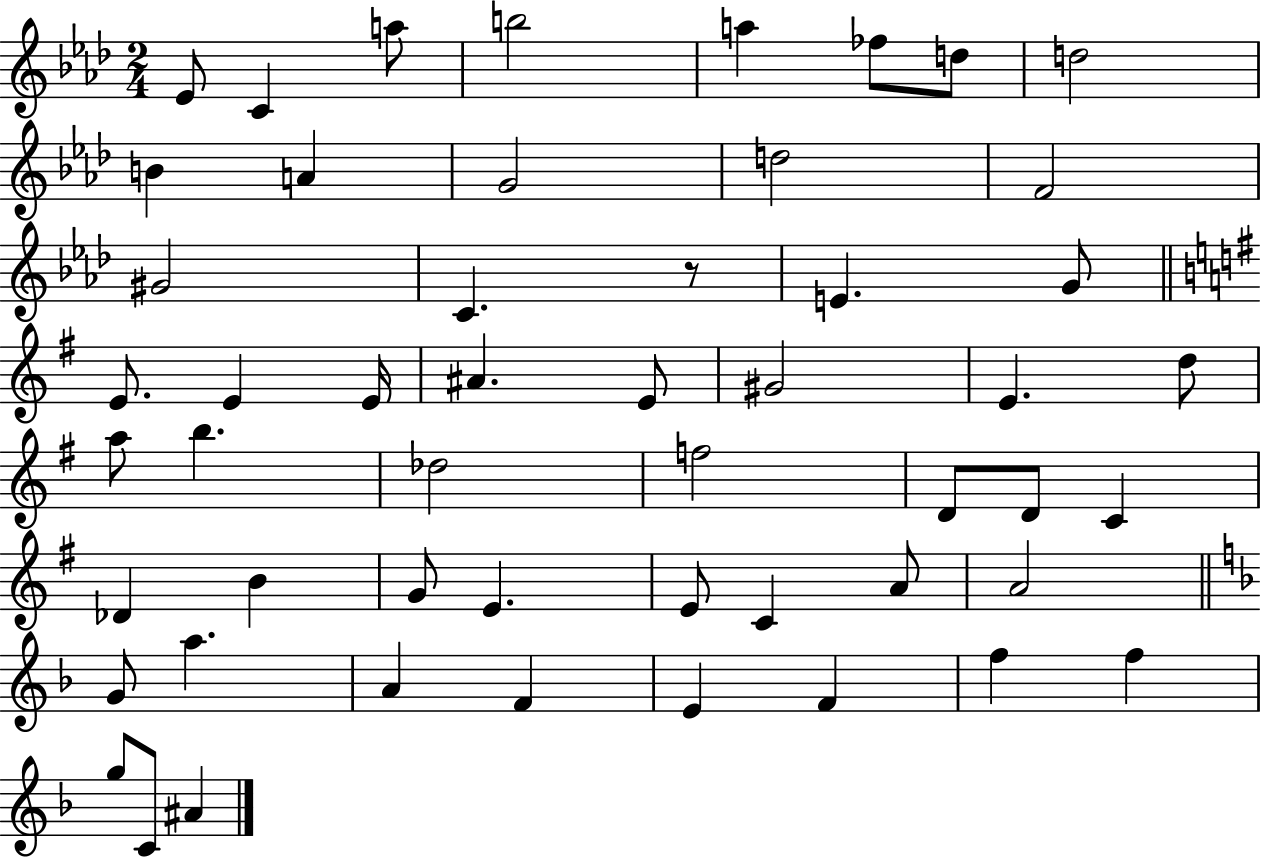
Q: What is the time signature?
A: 2/4